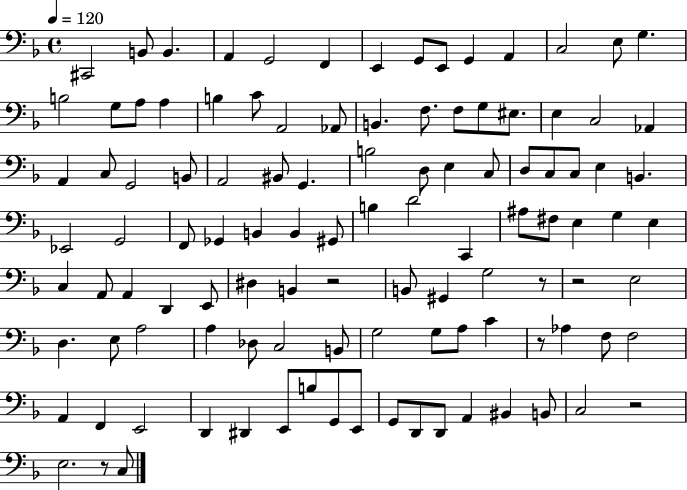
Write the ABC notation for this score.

X:1
T:
M:C
L:1/8
Q:1/4=120
K:F clef=bass
^C,,4 =B,, =B,,3 | A,,2 G,,4 F,,2 | E,,2 G,, E,, G,,2 A,,2 | C,4 E, G,3 |
=B,4 G, A, A,2 | =B,2 C A,,4 _A,, | =B,,3 F,3/2 F, G, ^E,3/2 | E,2 C,4 _A,,2 |
A,,2 C, G,,4 =B,, | A,,4 ^B,, G,,3 | =B,4 D, E,2 C, | D, C, C, E,2 =B,,3 |
_E,,4 G,,4 | F,, _G,,2 =B,,2 =B,,2 ^G,, | =B,2 D4 C,,2 | ^A, ^F, E,2 G,2 E,2 |
C,2 A,, A,,2 D,,2 E,, | ^D,2 =B,,2 z4 | =B,, ^G,,2 =G,4 z | z4 E,4 |
D,3 E, A,4 | A,2 _D, C,4 =B,, | G,4 G, A, C2 | z _A,2 F, F,4 |
A,,2 F,,2 E,,4 | D,,2 ^D,,2 E,, =B, G,, E,, | G,, D,, D,, A,,2 ^B,,2 =B,, | C,4 z4 |
E,6 z C, |]